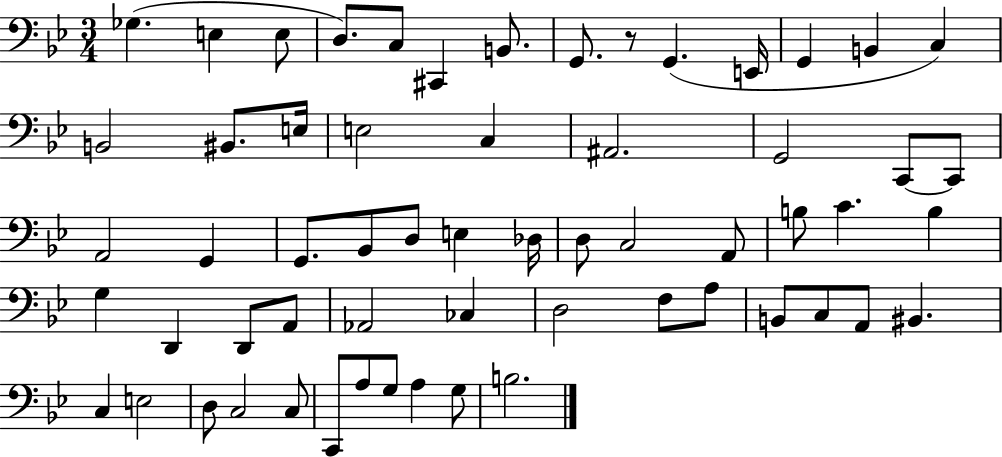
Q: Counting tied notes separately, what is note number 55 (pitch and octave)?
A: A3